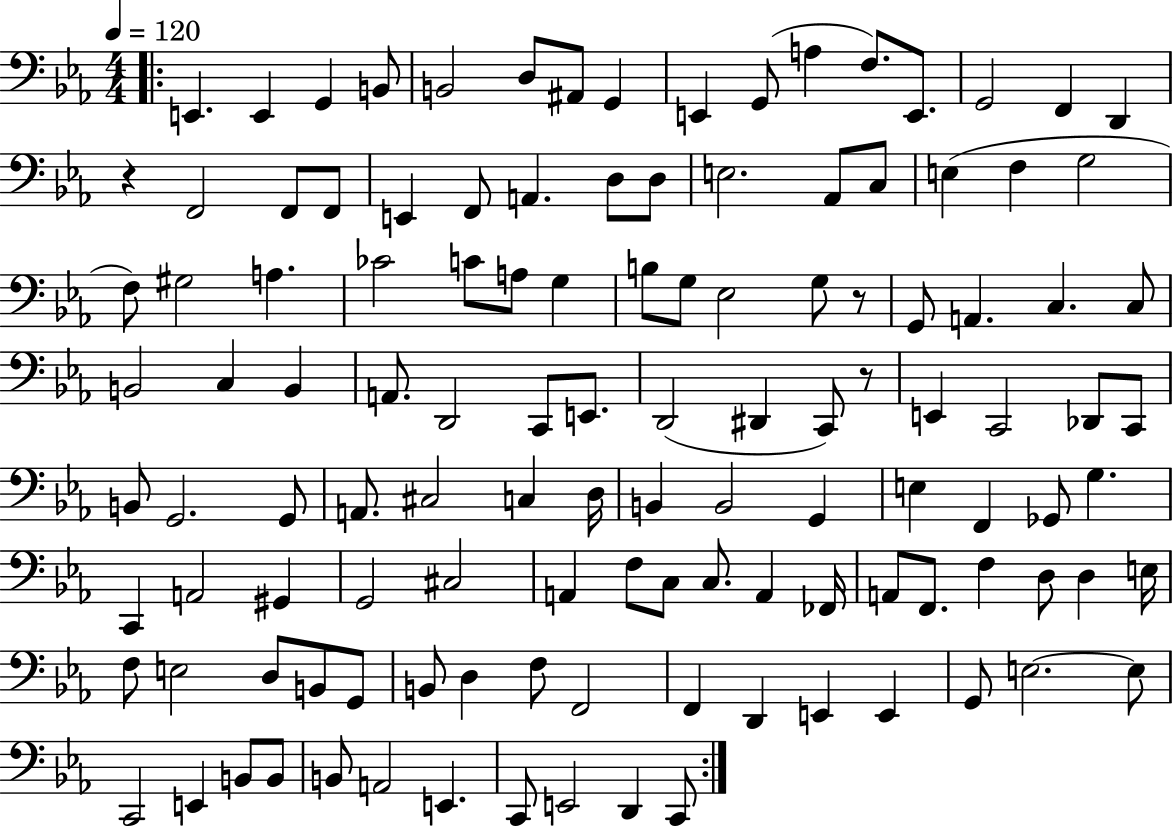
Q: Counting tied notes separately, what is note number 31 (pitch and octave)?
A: F3